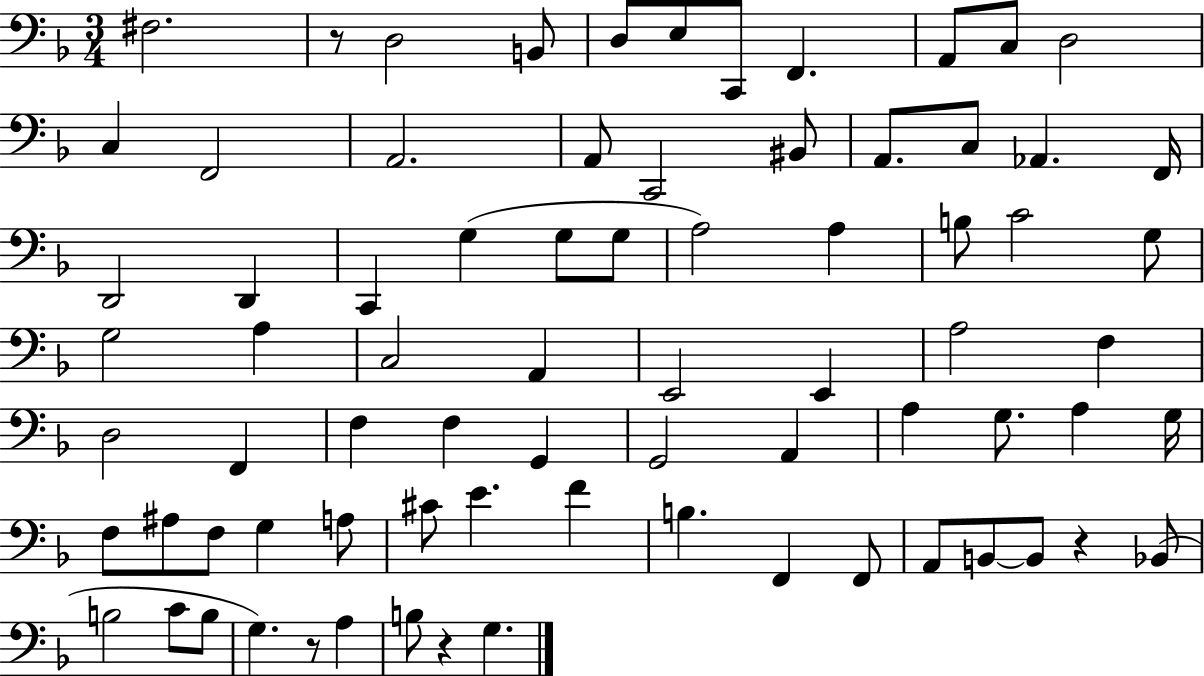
X:1
T:
M:3/4
L:1/8
K:F clef=bass
^F,6 | z D,4 =B,, | D, E, C,, F,,3 | A,, C, D,4 |
C,2 F,,4 | A,,6 | A,, C,,4 ^B,, | A,,3/2 C, _A,,3 F,,/2 |
D,,4 D,,2 | C,,2 (G,2 G, G, | A,4) A,2 | =B, C4 G, |
G,4 A,2 | C,4 A,,2 | E,,4 E,,2 | A,4 F,2 |
D,4 F,,2 | F,2 F,2 G,,2 | G,,4 A,,2 | A,2 G,3/2 A,2 G,/2 |
F, ^A, F, G,2 =A, | ^C E3 F2 | =B,3 F,,2 F,, | A,, =B,,- =B,, z2 (_B,, |
=B,4 C =B, | G,3) z A,2 | =B, z2 G,3 |]